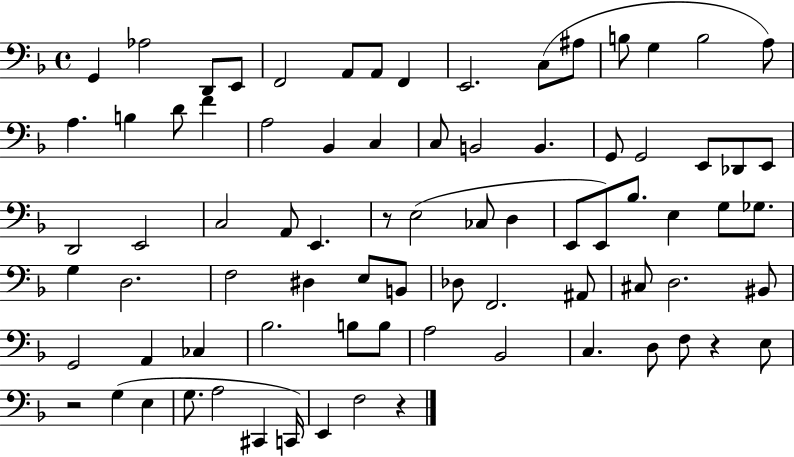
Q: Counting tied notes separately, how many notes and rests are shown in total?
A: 80